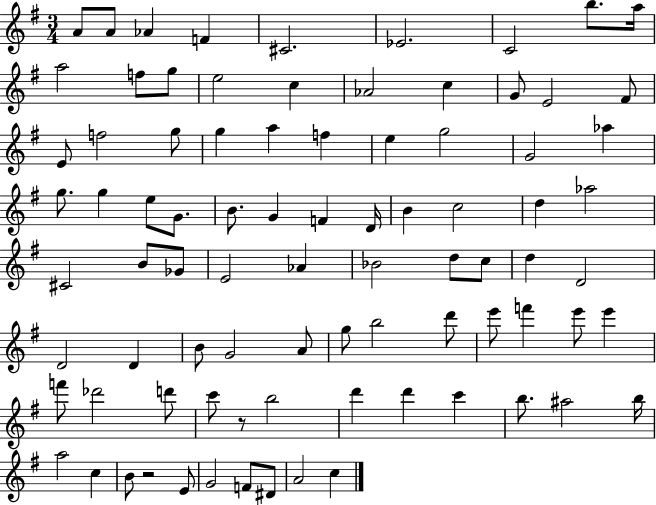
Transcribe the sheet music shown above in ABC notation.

X:1
T:
M:3/4
L:1/8
K:G
A A _A2 =F2 | ^C6 | _E6 | C4 b3/2 a/2 |
a4 =f g | e4 c2 | _A4 c2 | G E4 F |
E =f4 g | g2 a2 =f2 | e2 g4 | G4 _a2 |
g3/2 g2 e G3/2 | B3/2 G2 =F2 D/2 | B2 c4 | d2 _a4 |
^C4 B _G | E4 _A2 | _B4 d c | d2 D4 |
D4 D2 | B G4 A | g b4 d' | e' =f'2 e' e'2 |
=f' _d'4 =d' | c' z b4 | d'2 d'2 c'2 | b3/2 ^a4 b/2 |
a4 c2 | B z4 E | G4 =F ^D | A4 c2 |]